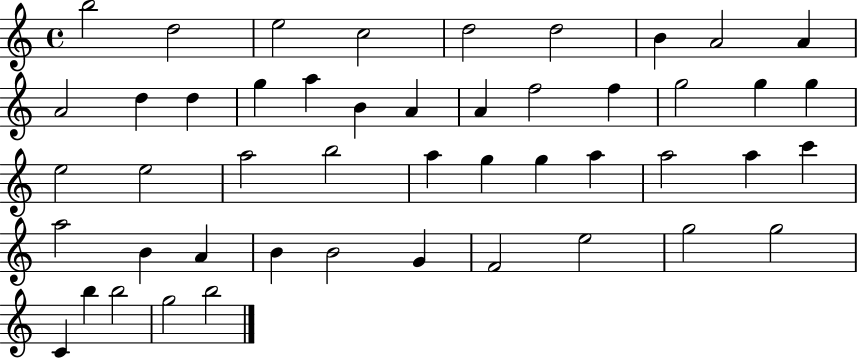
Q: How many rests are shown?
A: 0